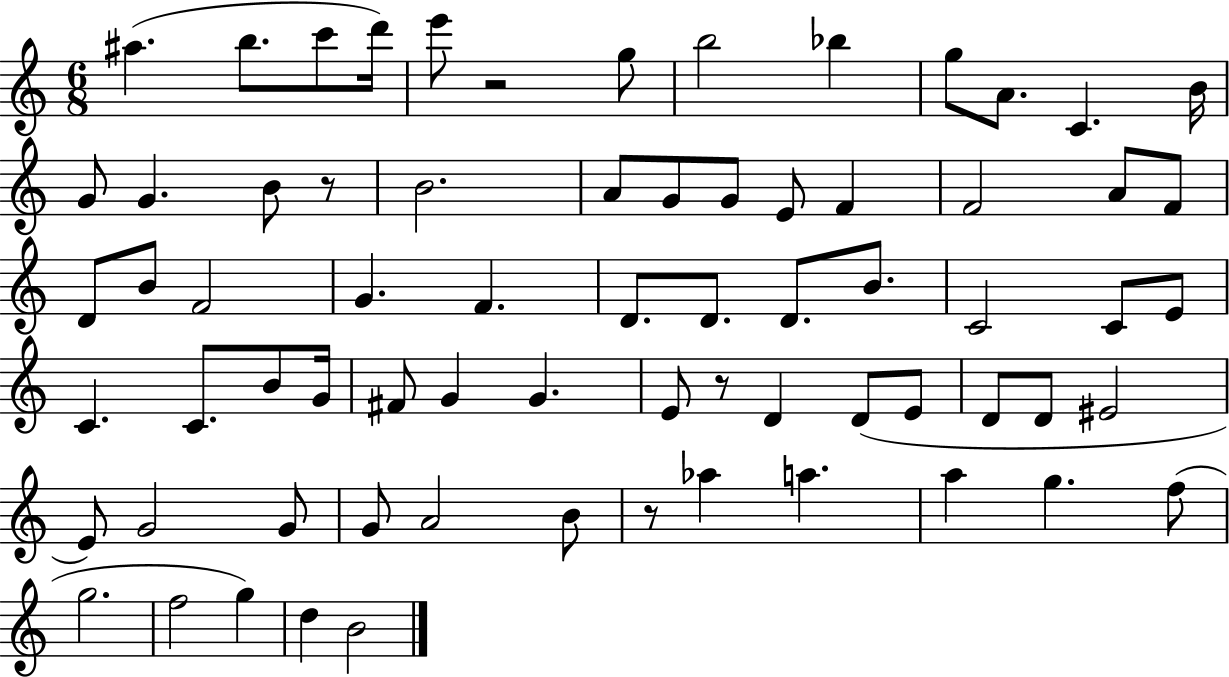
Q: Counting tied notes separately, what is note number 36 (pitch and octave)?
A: E4